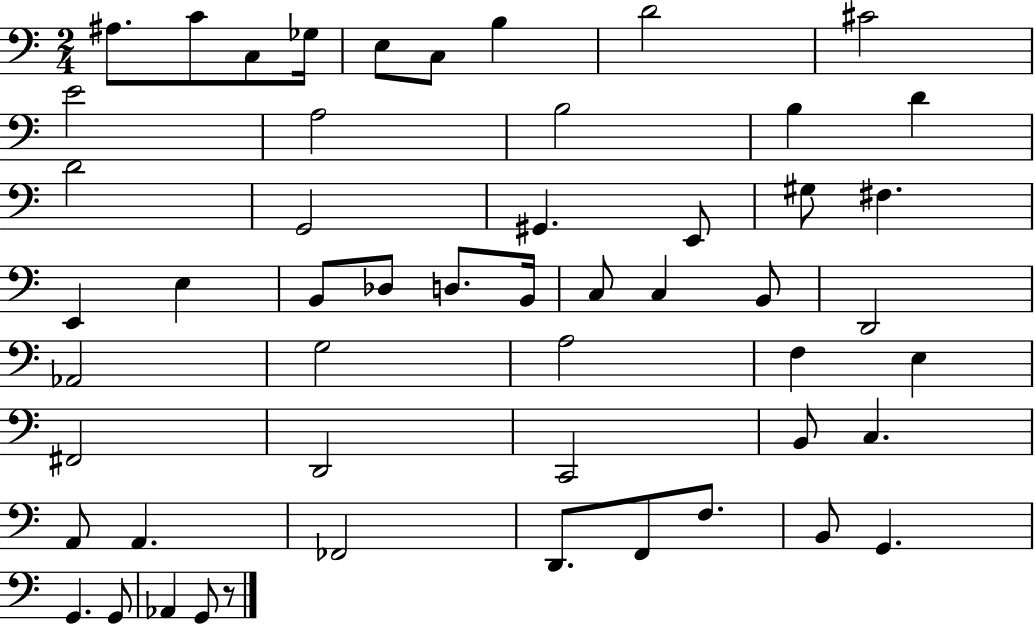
A#3/e. C4/e C3/e Gb3/s E3/e C3/e B3/q D4/h C#4/h E4/h A3/h B3/h B3/q D4/q D4/h G2/h G#2/q. E2/e G#3/e F#3/q. E2/q E3/q B2/e Db3/e D3/e. B2/s C3/e C3/q B2/e D2/h Ab2/h G3/h A3/h F3/q E3/q F#2/h D2/h C2/h B2/e C3/q. A2/e A2/q. Fb2/h D2/e. F2/e F3/e. B2/e G2/q. G2/q. G2/e Ab2/q G2/e R/e